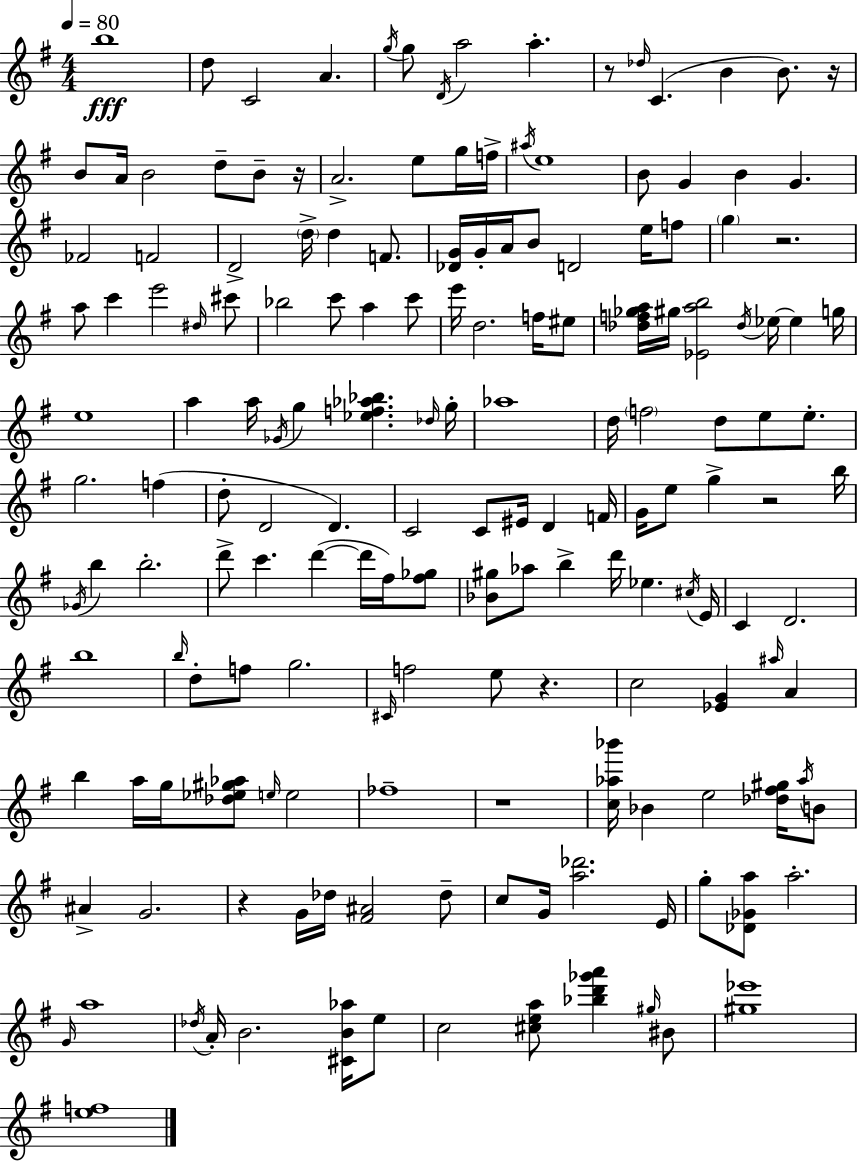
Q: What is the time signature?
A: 4/4